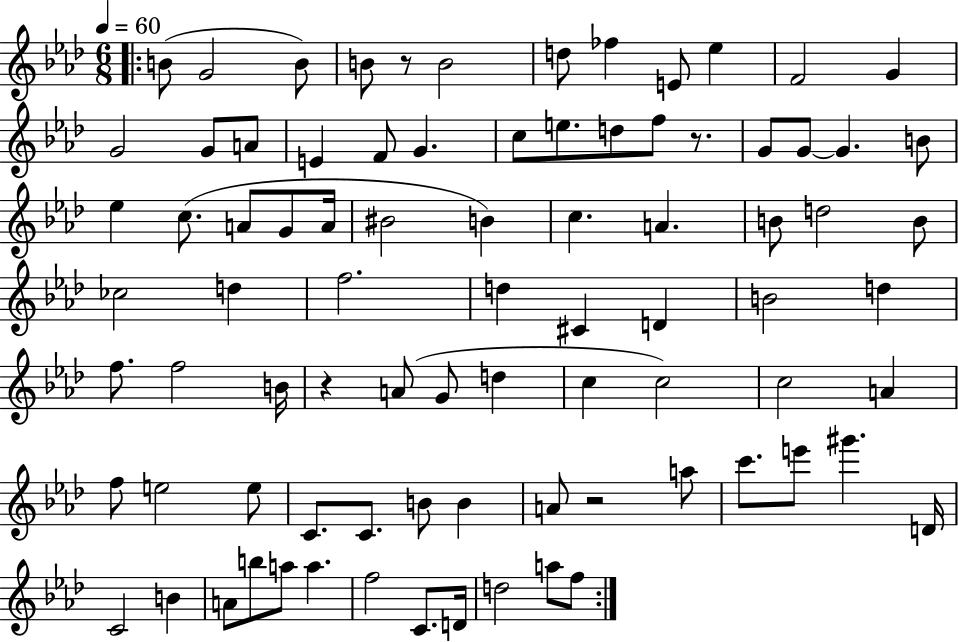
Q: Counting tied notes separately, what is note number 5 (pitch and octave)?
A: B4